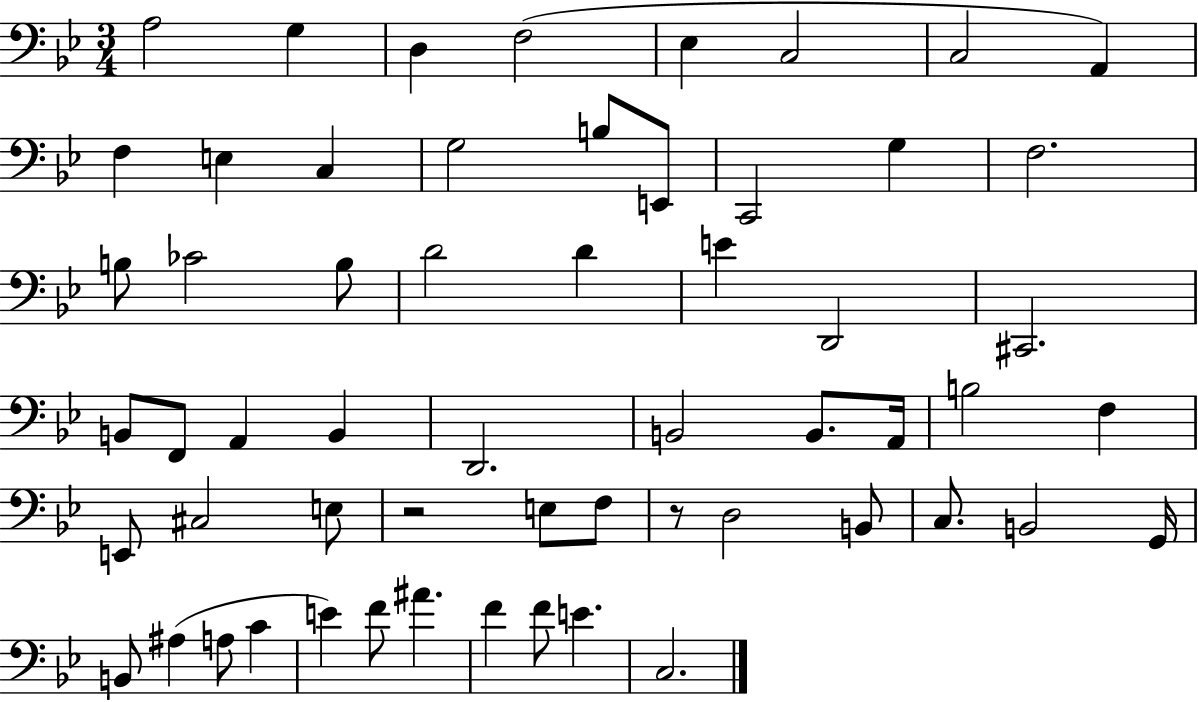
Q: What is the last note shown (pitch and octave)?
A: C3